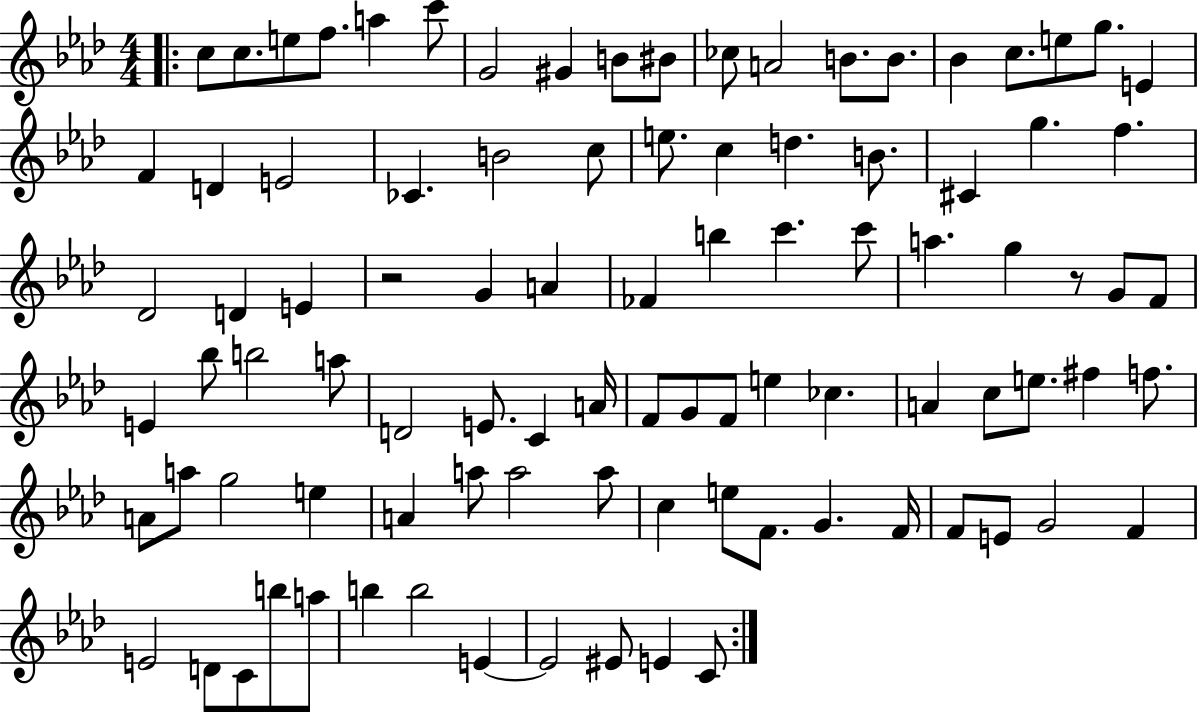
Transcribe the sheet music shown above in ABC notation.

X:1
T:
M:4/4
L:1/8
K:Ab
|: c c3/2 =e f3/2 =a2 c' | G4 ^G2 =B ^B | _c =A4 =B3/2 =B3/2 | B2 c3/2 =e g3/2 =E2 |
F2 =D2 =E4 | _C3 =B4 =c | =e3/2 c2 =d3 =B3/2 | ^C2 g3 f3 |
D4 =D2 =E2 | z4 G2 =A2 | _F2 =b2 c'3 c' | =a3 g2 z G F |
=E2 b =b4 =a | =D4 =E3/2 C2 =A/2 | F G F =e2 _c3 | =A2 c =e3/2 ^f2 =f3/2 |
=A =a g4 =e2 | =A2 =a =a4 =a | c2 =e F3/2 G3 F/2 | F =E G4 F2 |
=E4 =D C =b =a | =b2 =b4 =E2- | =E4 ^E =E2 C :|